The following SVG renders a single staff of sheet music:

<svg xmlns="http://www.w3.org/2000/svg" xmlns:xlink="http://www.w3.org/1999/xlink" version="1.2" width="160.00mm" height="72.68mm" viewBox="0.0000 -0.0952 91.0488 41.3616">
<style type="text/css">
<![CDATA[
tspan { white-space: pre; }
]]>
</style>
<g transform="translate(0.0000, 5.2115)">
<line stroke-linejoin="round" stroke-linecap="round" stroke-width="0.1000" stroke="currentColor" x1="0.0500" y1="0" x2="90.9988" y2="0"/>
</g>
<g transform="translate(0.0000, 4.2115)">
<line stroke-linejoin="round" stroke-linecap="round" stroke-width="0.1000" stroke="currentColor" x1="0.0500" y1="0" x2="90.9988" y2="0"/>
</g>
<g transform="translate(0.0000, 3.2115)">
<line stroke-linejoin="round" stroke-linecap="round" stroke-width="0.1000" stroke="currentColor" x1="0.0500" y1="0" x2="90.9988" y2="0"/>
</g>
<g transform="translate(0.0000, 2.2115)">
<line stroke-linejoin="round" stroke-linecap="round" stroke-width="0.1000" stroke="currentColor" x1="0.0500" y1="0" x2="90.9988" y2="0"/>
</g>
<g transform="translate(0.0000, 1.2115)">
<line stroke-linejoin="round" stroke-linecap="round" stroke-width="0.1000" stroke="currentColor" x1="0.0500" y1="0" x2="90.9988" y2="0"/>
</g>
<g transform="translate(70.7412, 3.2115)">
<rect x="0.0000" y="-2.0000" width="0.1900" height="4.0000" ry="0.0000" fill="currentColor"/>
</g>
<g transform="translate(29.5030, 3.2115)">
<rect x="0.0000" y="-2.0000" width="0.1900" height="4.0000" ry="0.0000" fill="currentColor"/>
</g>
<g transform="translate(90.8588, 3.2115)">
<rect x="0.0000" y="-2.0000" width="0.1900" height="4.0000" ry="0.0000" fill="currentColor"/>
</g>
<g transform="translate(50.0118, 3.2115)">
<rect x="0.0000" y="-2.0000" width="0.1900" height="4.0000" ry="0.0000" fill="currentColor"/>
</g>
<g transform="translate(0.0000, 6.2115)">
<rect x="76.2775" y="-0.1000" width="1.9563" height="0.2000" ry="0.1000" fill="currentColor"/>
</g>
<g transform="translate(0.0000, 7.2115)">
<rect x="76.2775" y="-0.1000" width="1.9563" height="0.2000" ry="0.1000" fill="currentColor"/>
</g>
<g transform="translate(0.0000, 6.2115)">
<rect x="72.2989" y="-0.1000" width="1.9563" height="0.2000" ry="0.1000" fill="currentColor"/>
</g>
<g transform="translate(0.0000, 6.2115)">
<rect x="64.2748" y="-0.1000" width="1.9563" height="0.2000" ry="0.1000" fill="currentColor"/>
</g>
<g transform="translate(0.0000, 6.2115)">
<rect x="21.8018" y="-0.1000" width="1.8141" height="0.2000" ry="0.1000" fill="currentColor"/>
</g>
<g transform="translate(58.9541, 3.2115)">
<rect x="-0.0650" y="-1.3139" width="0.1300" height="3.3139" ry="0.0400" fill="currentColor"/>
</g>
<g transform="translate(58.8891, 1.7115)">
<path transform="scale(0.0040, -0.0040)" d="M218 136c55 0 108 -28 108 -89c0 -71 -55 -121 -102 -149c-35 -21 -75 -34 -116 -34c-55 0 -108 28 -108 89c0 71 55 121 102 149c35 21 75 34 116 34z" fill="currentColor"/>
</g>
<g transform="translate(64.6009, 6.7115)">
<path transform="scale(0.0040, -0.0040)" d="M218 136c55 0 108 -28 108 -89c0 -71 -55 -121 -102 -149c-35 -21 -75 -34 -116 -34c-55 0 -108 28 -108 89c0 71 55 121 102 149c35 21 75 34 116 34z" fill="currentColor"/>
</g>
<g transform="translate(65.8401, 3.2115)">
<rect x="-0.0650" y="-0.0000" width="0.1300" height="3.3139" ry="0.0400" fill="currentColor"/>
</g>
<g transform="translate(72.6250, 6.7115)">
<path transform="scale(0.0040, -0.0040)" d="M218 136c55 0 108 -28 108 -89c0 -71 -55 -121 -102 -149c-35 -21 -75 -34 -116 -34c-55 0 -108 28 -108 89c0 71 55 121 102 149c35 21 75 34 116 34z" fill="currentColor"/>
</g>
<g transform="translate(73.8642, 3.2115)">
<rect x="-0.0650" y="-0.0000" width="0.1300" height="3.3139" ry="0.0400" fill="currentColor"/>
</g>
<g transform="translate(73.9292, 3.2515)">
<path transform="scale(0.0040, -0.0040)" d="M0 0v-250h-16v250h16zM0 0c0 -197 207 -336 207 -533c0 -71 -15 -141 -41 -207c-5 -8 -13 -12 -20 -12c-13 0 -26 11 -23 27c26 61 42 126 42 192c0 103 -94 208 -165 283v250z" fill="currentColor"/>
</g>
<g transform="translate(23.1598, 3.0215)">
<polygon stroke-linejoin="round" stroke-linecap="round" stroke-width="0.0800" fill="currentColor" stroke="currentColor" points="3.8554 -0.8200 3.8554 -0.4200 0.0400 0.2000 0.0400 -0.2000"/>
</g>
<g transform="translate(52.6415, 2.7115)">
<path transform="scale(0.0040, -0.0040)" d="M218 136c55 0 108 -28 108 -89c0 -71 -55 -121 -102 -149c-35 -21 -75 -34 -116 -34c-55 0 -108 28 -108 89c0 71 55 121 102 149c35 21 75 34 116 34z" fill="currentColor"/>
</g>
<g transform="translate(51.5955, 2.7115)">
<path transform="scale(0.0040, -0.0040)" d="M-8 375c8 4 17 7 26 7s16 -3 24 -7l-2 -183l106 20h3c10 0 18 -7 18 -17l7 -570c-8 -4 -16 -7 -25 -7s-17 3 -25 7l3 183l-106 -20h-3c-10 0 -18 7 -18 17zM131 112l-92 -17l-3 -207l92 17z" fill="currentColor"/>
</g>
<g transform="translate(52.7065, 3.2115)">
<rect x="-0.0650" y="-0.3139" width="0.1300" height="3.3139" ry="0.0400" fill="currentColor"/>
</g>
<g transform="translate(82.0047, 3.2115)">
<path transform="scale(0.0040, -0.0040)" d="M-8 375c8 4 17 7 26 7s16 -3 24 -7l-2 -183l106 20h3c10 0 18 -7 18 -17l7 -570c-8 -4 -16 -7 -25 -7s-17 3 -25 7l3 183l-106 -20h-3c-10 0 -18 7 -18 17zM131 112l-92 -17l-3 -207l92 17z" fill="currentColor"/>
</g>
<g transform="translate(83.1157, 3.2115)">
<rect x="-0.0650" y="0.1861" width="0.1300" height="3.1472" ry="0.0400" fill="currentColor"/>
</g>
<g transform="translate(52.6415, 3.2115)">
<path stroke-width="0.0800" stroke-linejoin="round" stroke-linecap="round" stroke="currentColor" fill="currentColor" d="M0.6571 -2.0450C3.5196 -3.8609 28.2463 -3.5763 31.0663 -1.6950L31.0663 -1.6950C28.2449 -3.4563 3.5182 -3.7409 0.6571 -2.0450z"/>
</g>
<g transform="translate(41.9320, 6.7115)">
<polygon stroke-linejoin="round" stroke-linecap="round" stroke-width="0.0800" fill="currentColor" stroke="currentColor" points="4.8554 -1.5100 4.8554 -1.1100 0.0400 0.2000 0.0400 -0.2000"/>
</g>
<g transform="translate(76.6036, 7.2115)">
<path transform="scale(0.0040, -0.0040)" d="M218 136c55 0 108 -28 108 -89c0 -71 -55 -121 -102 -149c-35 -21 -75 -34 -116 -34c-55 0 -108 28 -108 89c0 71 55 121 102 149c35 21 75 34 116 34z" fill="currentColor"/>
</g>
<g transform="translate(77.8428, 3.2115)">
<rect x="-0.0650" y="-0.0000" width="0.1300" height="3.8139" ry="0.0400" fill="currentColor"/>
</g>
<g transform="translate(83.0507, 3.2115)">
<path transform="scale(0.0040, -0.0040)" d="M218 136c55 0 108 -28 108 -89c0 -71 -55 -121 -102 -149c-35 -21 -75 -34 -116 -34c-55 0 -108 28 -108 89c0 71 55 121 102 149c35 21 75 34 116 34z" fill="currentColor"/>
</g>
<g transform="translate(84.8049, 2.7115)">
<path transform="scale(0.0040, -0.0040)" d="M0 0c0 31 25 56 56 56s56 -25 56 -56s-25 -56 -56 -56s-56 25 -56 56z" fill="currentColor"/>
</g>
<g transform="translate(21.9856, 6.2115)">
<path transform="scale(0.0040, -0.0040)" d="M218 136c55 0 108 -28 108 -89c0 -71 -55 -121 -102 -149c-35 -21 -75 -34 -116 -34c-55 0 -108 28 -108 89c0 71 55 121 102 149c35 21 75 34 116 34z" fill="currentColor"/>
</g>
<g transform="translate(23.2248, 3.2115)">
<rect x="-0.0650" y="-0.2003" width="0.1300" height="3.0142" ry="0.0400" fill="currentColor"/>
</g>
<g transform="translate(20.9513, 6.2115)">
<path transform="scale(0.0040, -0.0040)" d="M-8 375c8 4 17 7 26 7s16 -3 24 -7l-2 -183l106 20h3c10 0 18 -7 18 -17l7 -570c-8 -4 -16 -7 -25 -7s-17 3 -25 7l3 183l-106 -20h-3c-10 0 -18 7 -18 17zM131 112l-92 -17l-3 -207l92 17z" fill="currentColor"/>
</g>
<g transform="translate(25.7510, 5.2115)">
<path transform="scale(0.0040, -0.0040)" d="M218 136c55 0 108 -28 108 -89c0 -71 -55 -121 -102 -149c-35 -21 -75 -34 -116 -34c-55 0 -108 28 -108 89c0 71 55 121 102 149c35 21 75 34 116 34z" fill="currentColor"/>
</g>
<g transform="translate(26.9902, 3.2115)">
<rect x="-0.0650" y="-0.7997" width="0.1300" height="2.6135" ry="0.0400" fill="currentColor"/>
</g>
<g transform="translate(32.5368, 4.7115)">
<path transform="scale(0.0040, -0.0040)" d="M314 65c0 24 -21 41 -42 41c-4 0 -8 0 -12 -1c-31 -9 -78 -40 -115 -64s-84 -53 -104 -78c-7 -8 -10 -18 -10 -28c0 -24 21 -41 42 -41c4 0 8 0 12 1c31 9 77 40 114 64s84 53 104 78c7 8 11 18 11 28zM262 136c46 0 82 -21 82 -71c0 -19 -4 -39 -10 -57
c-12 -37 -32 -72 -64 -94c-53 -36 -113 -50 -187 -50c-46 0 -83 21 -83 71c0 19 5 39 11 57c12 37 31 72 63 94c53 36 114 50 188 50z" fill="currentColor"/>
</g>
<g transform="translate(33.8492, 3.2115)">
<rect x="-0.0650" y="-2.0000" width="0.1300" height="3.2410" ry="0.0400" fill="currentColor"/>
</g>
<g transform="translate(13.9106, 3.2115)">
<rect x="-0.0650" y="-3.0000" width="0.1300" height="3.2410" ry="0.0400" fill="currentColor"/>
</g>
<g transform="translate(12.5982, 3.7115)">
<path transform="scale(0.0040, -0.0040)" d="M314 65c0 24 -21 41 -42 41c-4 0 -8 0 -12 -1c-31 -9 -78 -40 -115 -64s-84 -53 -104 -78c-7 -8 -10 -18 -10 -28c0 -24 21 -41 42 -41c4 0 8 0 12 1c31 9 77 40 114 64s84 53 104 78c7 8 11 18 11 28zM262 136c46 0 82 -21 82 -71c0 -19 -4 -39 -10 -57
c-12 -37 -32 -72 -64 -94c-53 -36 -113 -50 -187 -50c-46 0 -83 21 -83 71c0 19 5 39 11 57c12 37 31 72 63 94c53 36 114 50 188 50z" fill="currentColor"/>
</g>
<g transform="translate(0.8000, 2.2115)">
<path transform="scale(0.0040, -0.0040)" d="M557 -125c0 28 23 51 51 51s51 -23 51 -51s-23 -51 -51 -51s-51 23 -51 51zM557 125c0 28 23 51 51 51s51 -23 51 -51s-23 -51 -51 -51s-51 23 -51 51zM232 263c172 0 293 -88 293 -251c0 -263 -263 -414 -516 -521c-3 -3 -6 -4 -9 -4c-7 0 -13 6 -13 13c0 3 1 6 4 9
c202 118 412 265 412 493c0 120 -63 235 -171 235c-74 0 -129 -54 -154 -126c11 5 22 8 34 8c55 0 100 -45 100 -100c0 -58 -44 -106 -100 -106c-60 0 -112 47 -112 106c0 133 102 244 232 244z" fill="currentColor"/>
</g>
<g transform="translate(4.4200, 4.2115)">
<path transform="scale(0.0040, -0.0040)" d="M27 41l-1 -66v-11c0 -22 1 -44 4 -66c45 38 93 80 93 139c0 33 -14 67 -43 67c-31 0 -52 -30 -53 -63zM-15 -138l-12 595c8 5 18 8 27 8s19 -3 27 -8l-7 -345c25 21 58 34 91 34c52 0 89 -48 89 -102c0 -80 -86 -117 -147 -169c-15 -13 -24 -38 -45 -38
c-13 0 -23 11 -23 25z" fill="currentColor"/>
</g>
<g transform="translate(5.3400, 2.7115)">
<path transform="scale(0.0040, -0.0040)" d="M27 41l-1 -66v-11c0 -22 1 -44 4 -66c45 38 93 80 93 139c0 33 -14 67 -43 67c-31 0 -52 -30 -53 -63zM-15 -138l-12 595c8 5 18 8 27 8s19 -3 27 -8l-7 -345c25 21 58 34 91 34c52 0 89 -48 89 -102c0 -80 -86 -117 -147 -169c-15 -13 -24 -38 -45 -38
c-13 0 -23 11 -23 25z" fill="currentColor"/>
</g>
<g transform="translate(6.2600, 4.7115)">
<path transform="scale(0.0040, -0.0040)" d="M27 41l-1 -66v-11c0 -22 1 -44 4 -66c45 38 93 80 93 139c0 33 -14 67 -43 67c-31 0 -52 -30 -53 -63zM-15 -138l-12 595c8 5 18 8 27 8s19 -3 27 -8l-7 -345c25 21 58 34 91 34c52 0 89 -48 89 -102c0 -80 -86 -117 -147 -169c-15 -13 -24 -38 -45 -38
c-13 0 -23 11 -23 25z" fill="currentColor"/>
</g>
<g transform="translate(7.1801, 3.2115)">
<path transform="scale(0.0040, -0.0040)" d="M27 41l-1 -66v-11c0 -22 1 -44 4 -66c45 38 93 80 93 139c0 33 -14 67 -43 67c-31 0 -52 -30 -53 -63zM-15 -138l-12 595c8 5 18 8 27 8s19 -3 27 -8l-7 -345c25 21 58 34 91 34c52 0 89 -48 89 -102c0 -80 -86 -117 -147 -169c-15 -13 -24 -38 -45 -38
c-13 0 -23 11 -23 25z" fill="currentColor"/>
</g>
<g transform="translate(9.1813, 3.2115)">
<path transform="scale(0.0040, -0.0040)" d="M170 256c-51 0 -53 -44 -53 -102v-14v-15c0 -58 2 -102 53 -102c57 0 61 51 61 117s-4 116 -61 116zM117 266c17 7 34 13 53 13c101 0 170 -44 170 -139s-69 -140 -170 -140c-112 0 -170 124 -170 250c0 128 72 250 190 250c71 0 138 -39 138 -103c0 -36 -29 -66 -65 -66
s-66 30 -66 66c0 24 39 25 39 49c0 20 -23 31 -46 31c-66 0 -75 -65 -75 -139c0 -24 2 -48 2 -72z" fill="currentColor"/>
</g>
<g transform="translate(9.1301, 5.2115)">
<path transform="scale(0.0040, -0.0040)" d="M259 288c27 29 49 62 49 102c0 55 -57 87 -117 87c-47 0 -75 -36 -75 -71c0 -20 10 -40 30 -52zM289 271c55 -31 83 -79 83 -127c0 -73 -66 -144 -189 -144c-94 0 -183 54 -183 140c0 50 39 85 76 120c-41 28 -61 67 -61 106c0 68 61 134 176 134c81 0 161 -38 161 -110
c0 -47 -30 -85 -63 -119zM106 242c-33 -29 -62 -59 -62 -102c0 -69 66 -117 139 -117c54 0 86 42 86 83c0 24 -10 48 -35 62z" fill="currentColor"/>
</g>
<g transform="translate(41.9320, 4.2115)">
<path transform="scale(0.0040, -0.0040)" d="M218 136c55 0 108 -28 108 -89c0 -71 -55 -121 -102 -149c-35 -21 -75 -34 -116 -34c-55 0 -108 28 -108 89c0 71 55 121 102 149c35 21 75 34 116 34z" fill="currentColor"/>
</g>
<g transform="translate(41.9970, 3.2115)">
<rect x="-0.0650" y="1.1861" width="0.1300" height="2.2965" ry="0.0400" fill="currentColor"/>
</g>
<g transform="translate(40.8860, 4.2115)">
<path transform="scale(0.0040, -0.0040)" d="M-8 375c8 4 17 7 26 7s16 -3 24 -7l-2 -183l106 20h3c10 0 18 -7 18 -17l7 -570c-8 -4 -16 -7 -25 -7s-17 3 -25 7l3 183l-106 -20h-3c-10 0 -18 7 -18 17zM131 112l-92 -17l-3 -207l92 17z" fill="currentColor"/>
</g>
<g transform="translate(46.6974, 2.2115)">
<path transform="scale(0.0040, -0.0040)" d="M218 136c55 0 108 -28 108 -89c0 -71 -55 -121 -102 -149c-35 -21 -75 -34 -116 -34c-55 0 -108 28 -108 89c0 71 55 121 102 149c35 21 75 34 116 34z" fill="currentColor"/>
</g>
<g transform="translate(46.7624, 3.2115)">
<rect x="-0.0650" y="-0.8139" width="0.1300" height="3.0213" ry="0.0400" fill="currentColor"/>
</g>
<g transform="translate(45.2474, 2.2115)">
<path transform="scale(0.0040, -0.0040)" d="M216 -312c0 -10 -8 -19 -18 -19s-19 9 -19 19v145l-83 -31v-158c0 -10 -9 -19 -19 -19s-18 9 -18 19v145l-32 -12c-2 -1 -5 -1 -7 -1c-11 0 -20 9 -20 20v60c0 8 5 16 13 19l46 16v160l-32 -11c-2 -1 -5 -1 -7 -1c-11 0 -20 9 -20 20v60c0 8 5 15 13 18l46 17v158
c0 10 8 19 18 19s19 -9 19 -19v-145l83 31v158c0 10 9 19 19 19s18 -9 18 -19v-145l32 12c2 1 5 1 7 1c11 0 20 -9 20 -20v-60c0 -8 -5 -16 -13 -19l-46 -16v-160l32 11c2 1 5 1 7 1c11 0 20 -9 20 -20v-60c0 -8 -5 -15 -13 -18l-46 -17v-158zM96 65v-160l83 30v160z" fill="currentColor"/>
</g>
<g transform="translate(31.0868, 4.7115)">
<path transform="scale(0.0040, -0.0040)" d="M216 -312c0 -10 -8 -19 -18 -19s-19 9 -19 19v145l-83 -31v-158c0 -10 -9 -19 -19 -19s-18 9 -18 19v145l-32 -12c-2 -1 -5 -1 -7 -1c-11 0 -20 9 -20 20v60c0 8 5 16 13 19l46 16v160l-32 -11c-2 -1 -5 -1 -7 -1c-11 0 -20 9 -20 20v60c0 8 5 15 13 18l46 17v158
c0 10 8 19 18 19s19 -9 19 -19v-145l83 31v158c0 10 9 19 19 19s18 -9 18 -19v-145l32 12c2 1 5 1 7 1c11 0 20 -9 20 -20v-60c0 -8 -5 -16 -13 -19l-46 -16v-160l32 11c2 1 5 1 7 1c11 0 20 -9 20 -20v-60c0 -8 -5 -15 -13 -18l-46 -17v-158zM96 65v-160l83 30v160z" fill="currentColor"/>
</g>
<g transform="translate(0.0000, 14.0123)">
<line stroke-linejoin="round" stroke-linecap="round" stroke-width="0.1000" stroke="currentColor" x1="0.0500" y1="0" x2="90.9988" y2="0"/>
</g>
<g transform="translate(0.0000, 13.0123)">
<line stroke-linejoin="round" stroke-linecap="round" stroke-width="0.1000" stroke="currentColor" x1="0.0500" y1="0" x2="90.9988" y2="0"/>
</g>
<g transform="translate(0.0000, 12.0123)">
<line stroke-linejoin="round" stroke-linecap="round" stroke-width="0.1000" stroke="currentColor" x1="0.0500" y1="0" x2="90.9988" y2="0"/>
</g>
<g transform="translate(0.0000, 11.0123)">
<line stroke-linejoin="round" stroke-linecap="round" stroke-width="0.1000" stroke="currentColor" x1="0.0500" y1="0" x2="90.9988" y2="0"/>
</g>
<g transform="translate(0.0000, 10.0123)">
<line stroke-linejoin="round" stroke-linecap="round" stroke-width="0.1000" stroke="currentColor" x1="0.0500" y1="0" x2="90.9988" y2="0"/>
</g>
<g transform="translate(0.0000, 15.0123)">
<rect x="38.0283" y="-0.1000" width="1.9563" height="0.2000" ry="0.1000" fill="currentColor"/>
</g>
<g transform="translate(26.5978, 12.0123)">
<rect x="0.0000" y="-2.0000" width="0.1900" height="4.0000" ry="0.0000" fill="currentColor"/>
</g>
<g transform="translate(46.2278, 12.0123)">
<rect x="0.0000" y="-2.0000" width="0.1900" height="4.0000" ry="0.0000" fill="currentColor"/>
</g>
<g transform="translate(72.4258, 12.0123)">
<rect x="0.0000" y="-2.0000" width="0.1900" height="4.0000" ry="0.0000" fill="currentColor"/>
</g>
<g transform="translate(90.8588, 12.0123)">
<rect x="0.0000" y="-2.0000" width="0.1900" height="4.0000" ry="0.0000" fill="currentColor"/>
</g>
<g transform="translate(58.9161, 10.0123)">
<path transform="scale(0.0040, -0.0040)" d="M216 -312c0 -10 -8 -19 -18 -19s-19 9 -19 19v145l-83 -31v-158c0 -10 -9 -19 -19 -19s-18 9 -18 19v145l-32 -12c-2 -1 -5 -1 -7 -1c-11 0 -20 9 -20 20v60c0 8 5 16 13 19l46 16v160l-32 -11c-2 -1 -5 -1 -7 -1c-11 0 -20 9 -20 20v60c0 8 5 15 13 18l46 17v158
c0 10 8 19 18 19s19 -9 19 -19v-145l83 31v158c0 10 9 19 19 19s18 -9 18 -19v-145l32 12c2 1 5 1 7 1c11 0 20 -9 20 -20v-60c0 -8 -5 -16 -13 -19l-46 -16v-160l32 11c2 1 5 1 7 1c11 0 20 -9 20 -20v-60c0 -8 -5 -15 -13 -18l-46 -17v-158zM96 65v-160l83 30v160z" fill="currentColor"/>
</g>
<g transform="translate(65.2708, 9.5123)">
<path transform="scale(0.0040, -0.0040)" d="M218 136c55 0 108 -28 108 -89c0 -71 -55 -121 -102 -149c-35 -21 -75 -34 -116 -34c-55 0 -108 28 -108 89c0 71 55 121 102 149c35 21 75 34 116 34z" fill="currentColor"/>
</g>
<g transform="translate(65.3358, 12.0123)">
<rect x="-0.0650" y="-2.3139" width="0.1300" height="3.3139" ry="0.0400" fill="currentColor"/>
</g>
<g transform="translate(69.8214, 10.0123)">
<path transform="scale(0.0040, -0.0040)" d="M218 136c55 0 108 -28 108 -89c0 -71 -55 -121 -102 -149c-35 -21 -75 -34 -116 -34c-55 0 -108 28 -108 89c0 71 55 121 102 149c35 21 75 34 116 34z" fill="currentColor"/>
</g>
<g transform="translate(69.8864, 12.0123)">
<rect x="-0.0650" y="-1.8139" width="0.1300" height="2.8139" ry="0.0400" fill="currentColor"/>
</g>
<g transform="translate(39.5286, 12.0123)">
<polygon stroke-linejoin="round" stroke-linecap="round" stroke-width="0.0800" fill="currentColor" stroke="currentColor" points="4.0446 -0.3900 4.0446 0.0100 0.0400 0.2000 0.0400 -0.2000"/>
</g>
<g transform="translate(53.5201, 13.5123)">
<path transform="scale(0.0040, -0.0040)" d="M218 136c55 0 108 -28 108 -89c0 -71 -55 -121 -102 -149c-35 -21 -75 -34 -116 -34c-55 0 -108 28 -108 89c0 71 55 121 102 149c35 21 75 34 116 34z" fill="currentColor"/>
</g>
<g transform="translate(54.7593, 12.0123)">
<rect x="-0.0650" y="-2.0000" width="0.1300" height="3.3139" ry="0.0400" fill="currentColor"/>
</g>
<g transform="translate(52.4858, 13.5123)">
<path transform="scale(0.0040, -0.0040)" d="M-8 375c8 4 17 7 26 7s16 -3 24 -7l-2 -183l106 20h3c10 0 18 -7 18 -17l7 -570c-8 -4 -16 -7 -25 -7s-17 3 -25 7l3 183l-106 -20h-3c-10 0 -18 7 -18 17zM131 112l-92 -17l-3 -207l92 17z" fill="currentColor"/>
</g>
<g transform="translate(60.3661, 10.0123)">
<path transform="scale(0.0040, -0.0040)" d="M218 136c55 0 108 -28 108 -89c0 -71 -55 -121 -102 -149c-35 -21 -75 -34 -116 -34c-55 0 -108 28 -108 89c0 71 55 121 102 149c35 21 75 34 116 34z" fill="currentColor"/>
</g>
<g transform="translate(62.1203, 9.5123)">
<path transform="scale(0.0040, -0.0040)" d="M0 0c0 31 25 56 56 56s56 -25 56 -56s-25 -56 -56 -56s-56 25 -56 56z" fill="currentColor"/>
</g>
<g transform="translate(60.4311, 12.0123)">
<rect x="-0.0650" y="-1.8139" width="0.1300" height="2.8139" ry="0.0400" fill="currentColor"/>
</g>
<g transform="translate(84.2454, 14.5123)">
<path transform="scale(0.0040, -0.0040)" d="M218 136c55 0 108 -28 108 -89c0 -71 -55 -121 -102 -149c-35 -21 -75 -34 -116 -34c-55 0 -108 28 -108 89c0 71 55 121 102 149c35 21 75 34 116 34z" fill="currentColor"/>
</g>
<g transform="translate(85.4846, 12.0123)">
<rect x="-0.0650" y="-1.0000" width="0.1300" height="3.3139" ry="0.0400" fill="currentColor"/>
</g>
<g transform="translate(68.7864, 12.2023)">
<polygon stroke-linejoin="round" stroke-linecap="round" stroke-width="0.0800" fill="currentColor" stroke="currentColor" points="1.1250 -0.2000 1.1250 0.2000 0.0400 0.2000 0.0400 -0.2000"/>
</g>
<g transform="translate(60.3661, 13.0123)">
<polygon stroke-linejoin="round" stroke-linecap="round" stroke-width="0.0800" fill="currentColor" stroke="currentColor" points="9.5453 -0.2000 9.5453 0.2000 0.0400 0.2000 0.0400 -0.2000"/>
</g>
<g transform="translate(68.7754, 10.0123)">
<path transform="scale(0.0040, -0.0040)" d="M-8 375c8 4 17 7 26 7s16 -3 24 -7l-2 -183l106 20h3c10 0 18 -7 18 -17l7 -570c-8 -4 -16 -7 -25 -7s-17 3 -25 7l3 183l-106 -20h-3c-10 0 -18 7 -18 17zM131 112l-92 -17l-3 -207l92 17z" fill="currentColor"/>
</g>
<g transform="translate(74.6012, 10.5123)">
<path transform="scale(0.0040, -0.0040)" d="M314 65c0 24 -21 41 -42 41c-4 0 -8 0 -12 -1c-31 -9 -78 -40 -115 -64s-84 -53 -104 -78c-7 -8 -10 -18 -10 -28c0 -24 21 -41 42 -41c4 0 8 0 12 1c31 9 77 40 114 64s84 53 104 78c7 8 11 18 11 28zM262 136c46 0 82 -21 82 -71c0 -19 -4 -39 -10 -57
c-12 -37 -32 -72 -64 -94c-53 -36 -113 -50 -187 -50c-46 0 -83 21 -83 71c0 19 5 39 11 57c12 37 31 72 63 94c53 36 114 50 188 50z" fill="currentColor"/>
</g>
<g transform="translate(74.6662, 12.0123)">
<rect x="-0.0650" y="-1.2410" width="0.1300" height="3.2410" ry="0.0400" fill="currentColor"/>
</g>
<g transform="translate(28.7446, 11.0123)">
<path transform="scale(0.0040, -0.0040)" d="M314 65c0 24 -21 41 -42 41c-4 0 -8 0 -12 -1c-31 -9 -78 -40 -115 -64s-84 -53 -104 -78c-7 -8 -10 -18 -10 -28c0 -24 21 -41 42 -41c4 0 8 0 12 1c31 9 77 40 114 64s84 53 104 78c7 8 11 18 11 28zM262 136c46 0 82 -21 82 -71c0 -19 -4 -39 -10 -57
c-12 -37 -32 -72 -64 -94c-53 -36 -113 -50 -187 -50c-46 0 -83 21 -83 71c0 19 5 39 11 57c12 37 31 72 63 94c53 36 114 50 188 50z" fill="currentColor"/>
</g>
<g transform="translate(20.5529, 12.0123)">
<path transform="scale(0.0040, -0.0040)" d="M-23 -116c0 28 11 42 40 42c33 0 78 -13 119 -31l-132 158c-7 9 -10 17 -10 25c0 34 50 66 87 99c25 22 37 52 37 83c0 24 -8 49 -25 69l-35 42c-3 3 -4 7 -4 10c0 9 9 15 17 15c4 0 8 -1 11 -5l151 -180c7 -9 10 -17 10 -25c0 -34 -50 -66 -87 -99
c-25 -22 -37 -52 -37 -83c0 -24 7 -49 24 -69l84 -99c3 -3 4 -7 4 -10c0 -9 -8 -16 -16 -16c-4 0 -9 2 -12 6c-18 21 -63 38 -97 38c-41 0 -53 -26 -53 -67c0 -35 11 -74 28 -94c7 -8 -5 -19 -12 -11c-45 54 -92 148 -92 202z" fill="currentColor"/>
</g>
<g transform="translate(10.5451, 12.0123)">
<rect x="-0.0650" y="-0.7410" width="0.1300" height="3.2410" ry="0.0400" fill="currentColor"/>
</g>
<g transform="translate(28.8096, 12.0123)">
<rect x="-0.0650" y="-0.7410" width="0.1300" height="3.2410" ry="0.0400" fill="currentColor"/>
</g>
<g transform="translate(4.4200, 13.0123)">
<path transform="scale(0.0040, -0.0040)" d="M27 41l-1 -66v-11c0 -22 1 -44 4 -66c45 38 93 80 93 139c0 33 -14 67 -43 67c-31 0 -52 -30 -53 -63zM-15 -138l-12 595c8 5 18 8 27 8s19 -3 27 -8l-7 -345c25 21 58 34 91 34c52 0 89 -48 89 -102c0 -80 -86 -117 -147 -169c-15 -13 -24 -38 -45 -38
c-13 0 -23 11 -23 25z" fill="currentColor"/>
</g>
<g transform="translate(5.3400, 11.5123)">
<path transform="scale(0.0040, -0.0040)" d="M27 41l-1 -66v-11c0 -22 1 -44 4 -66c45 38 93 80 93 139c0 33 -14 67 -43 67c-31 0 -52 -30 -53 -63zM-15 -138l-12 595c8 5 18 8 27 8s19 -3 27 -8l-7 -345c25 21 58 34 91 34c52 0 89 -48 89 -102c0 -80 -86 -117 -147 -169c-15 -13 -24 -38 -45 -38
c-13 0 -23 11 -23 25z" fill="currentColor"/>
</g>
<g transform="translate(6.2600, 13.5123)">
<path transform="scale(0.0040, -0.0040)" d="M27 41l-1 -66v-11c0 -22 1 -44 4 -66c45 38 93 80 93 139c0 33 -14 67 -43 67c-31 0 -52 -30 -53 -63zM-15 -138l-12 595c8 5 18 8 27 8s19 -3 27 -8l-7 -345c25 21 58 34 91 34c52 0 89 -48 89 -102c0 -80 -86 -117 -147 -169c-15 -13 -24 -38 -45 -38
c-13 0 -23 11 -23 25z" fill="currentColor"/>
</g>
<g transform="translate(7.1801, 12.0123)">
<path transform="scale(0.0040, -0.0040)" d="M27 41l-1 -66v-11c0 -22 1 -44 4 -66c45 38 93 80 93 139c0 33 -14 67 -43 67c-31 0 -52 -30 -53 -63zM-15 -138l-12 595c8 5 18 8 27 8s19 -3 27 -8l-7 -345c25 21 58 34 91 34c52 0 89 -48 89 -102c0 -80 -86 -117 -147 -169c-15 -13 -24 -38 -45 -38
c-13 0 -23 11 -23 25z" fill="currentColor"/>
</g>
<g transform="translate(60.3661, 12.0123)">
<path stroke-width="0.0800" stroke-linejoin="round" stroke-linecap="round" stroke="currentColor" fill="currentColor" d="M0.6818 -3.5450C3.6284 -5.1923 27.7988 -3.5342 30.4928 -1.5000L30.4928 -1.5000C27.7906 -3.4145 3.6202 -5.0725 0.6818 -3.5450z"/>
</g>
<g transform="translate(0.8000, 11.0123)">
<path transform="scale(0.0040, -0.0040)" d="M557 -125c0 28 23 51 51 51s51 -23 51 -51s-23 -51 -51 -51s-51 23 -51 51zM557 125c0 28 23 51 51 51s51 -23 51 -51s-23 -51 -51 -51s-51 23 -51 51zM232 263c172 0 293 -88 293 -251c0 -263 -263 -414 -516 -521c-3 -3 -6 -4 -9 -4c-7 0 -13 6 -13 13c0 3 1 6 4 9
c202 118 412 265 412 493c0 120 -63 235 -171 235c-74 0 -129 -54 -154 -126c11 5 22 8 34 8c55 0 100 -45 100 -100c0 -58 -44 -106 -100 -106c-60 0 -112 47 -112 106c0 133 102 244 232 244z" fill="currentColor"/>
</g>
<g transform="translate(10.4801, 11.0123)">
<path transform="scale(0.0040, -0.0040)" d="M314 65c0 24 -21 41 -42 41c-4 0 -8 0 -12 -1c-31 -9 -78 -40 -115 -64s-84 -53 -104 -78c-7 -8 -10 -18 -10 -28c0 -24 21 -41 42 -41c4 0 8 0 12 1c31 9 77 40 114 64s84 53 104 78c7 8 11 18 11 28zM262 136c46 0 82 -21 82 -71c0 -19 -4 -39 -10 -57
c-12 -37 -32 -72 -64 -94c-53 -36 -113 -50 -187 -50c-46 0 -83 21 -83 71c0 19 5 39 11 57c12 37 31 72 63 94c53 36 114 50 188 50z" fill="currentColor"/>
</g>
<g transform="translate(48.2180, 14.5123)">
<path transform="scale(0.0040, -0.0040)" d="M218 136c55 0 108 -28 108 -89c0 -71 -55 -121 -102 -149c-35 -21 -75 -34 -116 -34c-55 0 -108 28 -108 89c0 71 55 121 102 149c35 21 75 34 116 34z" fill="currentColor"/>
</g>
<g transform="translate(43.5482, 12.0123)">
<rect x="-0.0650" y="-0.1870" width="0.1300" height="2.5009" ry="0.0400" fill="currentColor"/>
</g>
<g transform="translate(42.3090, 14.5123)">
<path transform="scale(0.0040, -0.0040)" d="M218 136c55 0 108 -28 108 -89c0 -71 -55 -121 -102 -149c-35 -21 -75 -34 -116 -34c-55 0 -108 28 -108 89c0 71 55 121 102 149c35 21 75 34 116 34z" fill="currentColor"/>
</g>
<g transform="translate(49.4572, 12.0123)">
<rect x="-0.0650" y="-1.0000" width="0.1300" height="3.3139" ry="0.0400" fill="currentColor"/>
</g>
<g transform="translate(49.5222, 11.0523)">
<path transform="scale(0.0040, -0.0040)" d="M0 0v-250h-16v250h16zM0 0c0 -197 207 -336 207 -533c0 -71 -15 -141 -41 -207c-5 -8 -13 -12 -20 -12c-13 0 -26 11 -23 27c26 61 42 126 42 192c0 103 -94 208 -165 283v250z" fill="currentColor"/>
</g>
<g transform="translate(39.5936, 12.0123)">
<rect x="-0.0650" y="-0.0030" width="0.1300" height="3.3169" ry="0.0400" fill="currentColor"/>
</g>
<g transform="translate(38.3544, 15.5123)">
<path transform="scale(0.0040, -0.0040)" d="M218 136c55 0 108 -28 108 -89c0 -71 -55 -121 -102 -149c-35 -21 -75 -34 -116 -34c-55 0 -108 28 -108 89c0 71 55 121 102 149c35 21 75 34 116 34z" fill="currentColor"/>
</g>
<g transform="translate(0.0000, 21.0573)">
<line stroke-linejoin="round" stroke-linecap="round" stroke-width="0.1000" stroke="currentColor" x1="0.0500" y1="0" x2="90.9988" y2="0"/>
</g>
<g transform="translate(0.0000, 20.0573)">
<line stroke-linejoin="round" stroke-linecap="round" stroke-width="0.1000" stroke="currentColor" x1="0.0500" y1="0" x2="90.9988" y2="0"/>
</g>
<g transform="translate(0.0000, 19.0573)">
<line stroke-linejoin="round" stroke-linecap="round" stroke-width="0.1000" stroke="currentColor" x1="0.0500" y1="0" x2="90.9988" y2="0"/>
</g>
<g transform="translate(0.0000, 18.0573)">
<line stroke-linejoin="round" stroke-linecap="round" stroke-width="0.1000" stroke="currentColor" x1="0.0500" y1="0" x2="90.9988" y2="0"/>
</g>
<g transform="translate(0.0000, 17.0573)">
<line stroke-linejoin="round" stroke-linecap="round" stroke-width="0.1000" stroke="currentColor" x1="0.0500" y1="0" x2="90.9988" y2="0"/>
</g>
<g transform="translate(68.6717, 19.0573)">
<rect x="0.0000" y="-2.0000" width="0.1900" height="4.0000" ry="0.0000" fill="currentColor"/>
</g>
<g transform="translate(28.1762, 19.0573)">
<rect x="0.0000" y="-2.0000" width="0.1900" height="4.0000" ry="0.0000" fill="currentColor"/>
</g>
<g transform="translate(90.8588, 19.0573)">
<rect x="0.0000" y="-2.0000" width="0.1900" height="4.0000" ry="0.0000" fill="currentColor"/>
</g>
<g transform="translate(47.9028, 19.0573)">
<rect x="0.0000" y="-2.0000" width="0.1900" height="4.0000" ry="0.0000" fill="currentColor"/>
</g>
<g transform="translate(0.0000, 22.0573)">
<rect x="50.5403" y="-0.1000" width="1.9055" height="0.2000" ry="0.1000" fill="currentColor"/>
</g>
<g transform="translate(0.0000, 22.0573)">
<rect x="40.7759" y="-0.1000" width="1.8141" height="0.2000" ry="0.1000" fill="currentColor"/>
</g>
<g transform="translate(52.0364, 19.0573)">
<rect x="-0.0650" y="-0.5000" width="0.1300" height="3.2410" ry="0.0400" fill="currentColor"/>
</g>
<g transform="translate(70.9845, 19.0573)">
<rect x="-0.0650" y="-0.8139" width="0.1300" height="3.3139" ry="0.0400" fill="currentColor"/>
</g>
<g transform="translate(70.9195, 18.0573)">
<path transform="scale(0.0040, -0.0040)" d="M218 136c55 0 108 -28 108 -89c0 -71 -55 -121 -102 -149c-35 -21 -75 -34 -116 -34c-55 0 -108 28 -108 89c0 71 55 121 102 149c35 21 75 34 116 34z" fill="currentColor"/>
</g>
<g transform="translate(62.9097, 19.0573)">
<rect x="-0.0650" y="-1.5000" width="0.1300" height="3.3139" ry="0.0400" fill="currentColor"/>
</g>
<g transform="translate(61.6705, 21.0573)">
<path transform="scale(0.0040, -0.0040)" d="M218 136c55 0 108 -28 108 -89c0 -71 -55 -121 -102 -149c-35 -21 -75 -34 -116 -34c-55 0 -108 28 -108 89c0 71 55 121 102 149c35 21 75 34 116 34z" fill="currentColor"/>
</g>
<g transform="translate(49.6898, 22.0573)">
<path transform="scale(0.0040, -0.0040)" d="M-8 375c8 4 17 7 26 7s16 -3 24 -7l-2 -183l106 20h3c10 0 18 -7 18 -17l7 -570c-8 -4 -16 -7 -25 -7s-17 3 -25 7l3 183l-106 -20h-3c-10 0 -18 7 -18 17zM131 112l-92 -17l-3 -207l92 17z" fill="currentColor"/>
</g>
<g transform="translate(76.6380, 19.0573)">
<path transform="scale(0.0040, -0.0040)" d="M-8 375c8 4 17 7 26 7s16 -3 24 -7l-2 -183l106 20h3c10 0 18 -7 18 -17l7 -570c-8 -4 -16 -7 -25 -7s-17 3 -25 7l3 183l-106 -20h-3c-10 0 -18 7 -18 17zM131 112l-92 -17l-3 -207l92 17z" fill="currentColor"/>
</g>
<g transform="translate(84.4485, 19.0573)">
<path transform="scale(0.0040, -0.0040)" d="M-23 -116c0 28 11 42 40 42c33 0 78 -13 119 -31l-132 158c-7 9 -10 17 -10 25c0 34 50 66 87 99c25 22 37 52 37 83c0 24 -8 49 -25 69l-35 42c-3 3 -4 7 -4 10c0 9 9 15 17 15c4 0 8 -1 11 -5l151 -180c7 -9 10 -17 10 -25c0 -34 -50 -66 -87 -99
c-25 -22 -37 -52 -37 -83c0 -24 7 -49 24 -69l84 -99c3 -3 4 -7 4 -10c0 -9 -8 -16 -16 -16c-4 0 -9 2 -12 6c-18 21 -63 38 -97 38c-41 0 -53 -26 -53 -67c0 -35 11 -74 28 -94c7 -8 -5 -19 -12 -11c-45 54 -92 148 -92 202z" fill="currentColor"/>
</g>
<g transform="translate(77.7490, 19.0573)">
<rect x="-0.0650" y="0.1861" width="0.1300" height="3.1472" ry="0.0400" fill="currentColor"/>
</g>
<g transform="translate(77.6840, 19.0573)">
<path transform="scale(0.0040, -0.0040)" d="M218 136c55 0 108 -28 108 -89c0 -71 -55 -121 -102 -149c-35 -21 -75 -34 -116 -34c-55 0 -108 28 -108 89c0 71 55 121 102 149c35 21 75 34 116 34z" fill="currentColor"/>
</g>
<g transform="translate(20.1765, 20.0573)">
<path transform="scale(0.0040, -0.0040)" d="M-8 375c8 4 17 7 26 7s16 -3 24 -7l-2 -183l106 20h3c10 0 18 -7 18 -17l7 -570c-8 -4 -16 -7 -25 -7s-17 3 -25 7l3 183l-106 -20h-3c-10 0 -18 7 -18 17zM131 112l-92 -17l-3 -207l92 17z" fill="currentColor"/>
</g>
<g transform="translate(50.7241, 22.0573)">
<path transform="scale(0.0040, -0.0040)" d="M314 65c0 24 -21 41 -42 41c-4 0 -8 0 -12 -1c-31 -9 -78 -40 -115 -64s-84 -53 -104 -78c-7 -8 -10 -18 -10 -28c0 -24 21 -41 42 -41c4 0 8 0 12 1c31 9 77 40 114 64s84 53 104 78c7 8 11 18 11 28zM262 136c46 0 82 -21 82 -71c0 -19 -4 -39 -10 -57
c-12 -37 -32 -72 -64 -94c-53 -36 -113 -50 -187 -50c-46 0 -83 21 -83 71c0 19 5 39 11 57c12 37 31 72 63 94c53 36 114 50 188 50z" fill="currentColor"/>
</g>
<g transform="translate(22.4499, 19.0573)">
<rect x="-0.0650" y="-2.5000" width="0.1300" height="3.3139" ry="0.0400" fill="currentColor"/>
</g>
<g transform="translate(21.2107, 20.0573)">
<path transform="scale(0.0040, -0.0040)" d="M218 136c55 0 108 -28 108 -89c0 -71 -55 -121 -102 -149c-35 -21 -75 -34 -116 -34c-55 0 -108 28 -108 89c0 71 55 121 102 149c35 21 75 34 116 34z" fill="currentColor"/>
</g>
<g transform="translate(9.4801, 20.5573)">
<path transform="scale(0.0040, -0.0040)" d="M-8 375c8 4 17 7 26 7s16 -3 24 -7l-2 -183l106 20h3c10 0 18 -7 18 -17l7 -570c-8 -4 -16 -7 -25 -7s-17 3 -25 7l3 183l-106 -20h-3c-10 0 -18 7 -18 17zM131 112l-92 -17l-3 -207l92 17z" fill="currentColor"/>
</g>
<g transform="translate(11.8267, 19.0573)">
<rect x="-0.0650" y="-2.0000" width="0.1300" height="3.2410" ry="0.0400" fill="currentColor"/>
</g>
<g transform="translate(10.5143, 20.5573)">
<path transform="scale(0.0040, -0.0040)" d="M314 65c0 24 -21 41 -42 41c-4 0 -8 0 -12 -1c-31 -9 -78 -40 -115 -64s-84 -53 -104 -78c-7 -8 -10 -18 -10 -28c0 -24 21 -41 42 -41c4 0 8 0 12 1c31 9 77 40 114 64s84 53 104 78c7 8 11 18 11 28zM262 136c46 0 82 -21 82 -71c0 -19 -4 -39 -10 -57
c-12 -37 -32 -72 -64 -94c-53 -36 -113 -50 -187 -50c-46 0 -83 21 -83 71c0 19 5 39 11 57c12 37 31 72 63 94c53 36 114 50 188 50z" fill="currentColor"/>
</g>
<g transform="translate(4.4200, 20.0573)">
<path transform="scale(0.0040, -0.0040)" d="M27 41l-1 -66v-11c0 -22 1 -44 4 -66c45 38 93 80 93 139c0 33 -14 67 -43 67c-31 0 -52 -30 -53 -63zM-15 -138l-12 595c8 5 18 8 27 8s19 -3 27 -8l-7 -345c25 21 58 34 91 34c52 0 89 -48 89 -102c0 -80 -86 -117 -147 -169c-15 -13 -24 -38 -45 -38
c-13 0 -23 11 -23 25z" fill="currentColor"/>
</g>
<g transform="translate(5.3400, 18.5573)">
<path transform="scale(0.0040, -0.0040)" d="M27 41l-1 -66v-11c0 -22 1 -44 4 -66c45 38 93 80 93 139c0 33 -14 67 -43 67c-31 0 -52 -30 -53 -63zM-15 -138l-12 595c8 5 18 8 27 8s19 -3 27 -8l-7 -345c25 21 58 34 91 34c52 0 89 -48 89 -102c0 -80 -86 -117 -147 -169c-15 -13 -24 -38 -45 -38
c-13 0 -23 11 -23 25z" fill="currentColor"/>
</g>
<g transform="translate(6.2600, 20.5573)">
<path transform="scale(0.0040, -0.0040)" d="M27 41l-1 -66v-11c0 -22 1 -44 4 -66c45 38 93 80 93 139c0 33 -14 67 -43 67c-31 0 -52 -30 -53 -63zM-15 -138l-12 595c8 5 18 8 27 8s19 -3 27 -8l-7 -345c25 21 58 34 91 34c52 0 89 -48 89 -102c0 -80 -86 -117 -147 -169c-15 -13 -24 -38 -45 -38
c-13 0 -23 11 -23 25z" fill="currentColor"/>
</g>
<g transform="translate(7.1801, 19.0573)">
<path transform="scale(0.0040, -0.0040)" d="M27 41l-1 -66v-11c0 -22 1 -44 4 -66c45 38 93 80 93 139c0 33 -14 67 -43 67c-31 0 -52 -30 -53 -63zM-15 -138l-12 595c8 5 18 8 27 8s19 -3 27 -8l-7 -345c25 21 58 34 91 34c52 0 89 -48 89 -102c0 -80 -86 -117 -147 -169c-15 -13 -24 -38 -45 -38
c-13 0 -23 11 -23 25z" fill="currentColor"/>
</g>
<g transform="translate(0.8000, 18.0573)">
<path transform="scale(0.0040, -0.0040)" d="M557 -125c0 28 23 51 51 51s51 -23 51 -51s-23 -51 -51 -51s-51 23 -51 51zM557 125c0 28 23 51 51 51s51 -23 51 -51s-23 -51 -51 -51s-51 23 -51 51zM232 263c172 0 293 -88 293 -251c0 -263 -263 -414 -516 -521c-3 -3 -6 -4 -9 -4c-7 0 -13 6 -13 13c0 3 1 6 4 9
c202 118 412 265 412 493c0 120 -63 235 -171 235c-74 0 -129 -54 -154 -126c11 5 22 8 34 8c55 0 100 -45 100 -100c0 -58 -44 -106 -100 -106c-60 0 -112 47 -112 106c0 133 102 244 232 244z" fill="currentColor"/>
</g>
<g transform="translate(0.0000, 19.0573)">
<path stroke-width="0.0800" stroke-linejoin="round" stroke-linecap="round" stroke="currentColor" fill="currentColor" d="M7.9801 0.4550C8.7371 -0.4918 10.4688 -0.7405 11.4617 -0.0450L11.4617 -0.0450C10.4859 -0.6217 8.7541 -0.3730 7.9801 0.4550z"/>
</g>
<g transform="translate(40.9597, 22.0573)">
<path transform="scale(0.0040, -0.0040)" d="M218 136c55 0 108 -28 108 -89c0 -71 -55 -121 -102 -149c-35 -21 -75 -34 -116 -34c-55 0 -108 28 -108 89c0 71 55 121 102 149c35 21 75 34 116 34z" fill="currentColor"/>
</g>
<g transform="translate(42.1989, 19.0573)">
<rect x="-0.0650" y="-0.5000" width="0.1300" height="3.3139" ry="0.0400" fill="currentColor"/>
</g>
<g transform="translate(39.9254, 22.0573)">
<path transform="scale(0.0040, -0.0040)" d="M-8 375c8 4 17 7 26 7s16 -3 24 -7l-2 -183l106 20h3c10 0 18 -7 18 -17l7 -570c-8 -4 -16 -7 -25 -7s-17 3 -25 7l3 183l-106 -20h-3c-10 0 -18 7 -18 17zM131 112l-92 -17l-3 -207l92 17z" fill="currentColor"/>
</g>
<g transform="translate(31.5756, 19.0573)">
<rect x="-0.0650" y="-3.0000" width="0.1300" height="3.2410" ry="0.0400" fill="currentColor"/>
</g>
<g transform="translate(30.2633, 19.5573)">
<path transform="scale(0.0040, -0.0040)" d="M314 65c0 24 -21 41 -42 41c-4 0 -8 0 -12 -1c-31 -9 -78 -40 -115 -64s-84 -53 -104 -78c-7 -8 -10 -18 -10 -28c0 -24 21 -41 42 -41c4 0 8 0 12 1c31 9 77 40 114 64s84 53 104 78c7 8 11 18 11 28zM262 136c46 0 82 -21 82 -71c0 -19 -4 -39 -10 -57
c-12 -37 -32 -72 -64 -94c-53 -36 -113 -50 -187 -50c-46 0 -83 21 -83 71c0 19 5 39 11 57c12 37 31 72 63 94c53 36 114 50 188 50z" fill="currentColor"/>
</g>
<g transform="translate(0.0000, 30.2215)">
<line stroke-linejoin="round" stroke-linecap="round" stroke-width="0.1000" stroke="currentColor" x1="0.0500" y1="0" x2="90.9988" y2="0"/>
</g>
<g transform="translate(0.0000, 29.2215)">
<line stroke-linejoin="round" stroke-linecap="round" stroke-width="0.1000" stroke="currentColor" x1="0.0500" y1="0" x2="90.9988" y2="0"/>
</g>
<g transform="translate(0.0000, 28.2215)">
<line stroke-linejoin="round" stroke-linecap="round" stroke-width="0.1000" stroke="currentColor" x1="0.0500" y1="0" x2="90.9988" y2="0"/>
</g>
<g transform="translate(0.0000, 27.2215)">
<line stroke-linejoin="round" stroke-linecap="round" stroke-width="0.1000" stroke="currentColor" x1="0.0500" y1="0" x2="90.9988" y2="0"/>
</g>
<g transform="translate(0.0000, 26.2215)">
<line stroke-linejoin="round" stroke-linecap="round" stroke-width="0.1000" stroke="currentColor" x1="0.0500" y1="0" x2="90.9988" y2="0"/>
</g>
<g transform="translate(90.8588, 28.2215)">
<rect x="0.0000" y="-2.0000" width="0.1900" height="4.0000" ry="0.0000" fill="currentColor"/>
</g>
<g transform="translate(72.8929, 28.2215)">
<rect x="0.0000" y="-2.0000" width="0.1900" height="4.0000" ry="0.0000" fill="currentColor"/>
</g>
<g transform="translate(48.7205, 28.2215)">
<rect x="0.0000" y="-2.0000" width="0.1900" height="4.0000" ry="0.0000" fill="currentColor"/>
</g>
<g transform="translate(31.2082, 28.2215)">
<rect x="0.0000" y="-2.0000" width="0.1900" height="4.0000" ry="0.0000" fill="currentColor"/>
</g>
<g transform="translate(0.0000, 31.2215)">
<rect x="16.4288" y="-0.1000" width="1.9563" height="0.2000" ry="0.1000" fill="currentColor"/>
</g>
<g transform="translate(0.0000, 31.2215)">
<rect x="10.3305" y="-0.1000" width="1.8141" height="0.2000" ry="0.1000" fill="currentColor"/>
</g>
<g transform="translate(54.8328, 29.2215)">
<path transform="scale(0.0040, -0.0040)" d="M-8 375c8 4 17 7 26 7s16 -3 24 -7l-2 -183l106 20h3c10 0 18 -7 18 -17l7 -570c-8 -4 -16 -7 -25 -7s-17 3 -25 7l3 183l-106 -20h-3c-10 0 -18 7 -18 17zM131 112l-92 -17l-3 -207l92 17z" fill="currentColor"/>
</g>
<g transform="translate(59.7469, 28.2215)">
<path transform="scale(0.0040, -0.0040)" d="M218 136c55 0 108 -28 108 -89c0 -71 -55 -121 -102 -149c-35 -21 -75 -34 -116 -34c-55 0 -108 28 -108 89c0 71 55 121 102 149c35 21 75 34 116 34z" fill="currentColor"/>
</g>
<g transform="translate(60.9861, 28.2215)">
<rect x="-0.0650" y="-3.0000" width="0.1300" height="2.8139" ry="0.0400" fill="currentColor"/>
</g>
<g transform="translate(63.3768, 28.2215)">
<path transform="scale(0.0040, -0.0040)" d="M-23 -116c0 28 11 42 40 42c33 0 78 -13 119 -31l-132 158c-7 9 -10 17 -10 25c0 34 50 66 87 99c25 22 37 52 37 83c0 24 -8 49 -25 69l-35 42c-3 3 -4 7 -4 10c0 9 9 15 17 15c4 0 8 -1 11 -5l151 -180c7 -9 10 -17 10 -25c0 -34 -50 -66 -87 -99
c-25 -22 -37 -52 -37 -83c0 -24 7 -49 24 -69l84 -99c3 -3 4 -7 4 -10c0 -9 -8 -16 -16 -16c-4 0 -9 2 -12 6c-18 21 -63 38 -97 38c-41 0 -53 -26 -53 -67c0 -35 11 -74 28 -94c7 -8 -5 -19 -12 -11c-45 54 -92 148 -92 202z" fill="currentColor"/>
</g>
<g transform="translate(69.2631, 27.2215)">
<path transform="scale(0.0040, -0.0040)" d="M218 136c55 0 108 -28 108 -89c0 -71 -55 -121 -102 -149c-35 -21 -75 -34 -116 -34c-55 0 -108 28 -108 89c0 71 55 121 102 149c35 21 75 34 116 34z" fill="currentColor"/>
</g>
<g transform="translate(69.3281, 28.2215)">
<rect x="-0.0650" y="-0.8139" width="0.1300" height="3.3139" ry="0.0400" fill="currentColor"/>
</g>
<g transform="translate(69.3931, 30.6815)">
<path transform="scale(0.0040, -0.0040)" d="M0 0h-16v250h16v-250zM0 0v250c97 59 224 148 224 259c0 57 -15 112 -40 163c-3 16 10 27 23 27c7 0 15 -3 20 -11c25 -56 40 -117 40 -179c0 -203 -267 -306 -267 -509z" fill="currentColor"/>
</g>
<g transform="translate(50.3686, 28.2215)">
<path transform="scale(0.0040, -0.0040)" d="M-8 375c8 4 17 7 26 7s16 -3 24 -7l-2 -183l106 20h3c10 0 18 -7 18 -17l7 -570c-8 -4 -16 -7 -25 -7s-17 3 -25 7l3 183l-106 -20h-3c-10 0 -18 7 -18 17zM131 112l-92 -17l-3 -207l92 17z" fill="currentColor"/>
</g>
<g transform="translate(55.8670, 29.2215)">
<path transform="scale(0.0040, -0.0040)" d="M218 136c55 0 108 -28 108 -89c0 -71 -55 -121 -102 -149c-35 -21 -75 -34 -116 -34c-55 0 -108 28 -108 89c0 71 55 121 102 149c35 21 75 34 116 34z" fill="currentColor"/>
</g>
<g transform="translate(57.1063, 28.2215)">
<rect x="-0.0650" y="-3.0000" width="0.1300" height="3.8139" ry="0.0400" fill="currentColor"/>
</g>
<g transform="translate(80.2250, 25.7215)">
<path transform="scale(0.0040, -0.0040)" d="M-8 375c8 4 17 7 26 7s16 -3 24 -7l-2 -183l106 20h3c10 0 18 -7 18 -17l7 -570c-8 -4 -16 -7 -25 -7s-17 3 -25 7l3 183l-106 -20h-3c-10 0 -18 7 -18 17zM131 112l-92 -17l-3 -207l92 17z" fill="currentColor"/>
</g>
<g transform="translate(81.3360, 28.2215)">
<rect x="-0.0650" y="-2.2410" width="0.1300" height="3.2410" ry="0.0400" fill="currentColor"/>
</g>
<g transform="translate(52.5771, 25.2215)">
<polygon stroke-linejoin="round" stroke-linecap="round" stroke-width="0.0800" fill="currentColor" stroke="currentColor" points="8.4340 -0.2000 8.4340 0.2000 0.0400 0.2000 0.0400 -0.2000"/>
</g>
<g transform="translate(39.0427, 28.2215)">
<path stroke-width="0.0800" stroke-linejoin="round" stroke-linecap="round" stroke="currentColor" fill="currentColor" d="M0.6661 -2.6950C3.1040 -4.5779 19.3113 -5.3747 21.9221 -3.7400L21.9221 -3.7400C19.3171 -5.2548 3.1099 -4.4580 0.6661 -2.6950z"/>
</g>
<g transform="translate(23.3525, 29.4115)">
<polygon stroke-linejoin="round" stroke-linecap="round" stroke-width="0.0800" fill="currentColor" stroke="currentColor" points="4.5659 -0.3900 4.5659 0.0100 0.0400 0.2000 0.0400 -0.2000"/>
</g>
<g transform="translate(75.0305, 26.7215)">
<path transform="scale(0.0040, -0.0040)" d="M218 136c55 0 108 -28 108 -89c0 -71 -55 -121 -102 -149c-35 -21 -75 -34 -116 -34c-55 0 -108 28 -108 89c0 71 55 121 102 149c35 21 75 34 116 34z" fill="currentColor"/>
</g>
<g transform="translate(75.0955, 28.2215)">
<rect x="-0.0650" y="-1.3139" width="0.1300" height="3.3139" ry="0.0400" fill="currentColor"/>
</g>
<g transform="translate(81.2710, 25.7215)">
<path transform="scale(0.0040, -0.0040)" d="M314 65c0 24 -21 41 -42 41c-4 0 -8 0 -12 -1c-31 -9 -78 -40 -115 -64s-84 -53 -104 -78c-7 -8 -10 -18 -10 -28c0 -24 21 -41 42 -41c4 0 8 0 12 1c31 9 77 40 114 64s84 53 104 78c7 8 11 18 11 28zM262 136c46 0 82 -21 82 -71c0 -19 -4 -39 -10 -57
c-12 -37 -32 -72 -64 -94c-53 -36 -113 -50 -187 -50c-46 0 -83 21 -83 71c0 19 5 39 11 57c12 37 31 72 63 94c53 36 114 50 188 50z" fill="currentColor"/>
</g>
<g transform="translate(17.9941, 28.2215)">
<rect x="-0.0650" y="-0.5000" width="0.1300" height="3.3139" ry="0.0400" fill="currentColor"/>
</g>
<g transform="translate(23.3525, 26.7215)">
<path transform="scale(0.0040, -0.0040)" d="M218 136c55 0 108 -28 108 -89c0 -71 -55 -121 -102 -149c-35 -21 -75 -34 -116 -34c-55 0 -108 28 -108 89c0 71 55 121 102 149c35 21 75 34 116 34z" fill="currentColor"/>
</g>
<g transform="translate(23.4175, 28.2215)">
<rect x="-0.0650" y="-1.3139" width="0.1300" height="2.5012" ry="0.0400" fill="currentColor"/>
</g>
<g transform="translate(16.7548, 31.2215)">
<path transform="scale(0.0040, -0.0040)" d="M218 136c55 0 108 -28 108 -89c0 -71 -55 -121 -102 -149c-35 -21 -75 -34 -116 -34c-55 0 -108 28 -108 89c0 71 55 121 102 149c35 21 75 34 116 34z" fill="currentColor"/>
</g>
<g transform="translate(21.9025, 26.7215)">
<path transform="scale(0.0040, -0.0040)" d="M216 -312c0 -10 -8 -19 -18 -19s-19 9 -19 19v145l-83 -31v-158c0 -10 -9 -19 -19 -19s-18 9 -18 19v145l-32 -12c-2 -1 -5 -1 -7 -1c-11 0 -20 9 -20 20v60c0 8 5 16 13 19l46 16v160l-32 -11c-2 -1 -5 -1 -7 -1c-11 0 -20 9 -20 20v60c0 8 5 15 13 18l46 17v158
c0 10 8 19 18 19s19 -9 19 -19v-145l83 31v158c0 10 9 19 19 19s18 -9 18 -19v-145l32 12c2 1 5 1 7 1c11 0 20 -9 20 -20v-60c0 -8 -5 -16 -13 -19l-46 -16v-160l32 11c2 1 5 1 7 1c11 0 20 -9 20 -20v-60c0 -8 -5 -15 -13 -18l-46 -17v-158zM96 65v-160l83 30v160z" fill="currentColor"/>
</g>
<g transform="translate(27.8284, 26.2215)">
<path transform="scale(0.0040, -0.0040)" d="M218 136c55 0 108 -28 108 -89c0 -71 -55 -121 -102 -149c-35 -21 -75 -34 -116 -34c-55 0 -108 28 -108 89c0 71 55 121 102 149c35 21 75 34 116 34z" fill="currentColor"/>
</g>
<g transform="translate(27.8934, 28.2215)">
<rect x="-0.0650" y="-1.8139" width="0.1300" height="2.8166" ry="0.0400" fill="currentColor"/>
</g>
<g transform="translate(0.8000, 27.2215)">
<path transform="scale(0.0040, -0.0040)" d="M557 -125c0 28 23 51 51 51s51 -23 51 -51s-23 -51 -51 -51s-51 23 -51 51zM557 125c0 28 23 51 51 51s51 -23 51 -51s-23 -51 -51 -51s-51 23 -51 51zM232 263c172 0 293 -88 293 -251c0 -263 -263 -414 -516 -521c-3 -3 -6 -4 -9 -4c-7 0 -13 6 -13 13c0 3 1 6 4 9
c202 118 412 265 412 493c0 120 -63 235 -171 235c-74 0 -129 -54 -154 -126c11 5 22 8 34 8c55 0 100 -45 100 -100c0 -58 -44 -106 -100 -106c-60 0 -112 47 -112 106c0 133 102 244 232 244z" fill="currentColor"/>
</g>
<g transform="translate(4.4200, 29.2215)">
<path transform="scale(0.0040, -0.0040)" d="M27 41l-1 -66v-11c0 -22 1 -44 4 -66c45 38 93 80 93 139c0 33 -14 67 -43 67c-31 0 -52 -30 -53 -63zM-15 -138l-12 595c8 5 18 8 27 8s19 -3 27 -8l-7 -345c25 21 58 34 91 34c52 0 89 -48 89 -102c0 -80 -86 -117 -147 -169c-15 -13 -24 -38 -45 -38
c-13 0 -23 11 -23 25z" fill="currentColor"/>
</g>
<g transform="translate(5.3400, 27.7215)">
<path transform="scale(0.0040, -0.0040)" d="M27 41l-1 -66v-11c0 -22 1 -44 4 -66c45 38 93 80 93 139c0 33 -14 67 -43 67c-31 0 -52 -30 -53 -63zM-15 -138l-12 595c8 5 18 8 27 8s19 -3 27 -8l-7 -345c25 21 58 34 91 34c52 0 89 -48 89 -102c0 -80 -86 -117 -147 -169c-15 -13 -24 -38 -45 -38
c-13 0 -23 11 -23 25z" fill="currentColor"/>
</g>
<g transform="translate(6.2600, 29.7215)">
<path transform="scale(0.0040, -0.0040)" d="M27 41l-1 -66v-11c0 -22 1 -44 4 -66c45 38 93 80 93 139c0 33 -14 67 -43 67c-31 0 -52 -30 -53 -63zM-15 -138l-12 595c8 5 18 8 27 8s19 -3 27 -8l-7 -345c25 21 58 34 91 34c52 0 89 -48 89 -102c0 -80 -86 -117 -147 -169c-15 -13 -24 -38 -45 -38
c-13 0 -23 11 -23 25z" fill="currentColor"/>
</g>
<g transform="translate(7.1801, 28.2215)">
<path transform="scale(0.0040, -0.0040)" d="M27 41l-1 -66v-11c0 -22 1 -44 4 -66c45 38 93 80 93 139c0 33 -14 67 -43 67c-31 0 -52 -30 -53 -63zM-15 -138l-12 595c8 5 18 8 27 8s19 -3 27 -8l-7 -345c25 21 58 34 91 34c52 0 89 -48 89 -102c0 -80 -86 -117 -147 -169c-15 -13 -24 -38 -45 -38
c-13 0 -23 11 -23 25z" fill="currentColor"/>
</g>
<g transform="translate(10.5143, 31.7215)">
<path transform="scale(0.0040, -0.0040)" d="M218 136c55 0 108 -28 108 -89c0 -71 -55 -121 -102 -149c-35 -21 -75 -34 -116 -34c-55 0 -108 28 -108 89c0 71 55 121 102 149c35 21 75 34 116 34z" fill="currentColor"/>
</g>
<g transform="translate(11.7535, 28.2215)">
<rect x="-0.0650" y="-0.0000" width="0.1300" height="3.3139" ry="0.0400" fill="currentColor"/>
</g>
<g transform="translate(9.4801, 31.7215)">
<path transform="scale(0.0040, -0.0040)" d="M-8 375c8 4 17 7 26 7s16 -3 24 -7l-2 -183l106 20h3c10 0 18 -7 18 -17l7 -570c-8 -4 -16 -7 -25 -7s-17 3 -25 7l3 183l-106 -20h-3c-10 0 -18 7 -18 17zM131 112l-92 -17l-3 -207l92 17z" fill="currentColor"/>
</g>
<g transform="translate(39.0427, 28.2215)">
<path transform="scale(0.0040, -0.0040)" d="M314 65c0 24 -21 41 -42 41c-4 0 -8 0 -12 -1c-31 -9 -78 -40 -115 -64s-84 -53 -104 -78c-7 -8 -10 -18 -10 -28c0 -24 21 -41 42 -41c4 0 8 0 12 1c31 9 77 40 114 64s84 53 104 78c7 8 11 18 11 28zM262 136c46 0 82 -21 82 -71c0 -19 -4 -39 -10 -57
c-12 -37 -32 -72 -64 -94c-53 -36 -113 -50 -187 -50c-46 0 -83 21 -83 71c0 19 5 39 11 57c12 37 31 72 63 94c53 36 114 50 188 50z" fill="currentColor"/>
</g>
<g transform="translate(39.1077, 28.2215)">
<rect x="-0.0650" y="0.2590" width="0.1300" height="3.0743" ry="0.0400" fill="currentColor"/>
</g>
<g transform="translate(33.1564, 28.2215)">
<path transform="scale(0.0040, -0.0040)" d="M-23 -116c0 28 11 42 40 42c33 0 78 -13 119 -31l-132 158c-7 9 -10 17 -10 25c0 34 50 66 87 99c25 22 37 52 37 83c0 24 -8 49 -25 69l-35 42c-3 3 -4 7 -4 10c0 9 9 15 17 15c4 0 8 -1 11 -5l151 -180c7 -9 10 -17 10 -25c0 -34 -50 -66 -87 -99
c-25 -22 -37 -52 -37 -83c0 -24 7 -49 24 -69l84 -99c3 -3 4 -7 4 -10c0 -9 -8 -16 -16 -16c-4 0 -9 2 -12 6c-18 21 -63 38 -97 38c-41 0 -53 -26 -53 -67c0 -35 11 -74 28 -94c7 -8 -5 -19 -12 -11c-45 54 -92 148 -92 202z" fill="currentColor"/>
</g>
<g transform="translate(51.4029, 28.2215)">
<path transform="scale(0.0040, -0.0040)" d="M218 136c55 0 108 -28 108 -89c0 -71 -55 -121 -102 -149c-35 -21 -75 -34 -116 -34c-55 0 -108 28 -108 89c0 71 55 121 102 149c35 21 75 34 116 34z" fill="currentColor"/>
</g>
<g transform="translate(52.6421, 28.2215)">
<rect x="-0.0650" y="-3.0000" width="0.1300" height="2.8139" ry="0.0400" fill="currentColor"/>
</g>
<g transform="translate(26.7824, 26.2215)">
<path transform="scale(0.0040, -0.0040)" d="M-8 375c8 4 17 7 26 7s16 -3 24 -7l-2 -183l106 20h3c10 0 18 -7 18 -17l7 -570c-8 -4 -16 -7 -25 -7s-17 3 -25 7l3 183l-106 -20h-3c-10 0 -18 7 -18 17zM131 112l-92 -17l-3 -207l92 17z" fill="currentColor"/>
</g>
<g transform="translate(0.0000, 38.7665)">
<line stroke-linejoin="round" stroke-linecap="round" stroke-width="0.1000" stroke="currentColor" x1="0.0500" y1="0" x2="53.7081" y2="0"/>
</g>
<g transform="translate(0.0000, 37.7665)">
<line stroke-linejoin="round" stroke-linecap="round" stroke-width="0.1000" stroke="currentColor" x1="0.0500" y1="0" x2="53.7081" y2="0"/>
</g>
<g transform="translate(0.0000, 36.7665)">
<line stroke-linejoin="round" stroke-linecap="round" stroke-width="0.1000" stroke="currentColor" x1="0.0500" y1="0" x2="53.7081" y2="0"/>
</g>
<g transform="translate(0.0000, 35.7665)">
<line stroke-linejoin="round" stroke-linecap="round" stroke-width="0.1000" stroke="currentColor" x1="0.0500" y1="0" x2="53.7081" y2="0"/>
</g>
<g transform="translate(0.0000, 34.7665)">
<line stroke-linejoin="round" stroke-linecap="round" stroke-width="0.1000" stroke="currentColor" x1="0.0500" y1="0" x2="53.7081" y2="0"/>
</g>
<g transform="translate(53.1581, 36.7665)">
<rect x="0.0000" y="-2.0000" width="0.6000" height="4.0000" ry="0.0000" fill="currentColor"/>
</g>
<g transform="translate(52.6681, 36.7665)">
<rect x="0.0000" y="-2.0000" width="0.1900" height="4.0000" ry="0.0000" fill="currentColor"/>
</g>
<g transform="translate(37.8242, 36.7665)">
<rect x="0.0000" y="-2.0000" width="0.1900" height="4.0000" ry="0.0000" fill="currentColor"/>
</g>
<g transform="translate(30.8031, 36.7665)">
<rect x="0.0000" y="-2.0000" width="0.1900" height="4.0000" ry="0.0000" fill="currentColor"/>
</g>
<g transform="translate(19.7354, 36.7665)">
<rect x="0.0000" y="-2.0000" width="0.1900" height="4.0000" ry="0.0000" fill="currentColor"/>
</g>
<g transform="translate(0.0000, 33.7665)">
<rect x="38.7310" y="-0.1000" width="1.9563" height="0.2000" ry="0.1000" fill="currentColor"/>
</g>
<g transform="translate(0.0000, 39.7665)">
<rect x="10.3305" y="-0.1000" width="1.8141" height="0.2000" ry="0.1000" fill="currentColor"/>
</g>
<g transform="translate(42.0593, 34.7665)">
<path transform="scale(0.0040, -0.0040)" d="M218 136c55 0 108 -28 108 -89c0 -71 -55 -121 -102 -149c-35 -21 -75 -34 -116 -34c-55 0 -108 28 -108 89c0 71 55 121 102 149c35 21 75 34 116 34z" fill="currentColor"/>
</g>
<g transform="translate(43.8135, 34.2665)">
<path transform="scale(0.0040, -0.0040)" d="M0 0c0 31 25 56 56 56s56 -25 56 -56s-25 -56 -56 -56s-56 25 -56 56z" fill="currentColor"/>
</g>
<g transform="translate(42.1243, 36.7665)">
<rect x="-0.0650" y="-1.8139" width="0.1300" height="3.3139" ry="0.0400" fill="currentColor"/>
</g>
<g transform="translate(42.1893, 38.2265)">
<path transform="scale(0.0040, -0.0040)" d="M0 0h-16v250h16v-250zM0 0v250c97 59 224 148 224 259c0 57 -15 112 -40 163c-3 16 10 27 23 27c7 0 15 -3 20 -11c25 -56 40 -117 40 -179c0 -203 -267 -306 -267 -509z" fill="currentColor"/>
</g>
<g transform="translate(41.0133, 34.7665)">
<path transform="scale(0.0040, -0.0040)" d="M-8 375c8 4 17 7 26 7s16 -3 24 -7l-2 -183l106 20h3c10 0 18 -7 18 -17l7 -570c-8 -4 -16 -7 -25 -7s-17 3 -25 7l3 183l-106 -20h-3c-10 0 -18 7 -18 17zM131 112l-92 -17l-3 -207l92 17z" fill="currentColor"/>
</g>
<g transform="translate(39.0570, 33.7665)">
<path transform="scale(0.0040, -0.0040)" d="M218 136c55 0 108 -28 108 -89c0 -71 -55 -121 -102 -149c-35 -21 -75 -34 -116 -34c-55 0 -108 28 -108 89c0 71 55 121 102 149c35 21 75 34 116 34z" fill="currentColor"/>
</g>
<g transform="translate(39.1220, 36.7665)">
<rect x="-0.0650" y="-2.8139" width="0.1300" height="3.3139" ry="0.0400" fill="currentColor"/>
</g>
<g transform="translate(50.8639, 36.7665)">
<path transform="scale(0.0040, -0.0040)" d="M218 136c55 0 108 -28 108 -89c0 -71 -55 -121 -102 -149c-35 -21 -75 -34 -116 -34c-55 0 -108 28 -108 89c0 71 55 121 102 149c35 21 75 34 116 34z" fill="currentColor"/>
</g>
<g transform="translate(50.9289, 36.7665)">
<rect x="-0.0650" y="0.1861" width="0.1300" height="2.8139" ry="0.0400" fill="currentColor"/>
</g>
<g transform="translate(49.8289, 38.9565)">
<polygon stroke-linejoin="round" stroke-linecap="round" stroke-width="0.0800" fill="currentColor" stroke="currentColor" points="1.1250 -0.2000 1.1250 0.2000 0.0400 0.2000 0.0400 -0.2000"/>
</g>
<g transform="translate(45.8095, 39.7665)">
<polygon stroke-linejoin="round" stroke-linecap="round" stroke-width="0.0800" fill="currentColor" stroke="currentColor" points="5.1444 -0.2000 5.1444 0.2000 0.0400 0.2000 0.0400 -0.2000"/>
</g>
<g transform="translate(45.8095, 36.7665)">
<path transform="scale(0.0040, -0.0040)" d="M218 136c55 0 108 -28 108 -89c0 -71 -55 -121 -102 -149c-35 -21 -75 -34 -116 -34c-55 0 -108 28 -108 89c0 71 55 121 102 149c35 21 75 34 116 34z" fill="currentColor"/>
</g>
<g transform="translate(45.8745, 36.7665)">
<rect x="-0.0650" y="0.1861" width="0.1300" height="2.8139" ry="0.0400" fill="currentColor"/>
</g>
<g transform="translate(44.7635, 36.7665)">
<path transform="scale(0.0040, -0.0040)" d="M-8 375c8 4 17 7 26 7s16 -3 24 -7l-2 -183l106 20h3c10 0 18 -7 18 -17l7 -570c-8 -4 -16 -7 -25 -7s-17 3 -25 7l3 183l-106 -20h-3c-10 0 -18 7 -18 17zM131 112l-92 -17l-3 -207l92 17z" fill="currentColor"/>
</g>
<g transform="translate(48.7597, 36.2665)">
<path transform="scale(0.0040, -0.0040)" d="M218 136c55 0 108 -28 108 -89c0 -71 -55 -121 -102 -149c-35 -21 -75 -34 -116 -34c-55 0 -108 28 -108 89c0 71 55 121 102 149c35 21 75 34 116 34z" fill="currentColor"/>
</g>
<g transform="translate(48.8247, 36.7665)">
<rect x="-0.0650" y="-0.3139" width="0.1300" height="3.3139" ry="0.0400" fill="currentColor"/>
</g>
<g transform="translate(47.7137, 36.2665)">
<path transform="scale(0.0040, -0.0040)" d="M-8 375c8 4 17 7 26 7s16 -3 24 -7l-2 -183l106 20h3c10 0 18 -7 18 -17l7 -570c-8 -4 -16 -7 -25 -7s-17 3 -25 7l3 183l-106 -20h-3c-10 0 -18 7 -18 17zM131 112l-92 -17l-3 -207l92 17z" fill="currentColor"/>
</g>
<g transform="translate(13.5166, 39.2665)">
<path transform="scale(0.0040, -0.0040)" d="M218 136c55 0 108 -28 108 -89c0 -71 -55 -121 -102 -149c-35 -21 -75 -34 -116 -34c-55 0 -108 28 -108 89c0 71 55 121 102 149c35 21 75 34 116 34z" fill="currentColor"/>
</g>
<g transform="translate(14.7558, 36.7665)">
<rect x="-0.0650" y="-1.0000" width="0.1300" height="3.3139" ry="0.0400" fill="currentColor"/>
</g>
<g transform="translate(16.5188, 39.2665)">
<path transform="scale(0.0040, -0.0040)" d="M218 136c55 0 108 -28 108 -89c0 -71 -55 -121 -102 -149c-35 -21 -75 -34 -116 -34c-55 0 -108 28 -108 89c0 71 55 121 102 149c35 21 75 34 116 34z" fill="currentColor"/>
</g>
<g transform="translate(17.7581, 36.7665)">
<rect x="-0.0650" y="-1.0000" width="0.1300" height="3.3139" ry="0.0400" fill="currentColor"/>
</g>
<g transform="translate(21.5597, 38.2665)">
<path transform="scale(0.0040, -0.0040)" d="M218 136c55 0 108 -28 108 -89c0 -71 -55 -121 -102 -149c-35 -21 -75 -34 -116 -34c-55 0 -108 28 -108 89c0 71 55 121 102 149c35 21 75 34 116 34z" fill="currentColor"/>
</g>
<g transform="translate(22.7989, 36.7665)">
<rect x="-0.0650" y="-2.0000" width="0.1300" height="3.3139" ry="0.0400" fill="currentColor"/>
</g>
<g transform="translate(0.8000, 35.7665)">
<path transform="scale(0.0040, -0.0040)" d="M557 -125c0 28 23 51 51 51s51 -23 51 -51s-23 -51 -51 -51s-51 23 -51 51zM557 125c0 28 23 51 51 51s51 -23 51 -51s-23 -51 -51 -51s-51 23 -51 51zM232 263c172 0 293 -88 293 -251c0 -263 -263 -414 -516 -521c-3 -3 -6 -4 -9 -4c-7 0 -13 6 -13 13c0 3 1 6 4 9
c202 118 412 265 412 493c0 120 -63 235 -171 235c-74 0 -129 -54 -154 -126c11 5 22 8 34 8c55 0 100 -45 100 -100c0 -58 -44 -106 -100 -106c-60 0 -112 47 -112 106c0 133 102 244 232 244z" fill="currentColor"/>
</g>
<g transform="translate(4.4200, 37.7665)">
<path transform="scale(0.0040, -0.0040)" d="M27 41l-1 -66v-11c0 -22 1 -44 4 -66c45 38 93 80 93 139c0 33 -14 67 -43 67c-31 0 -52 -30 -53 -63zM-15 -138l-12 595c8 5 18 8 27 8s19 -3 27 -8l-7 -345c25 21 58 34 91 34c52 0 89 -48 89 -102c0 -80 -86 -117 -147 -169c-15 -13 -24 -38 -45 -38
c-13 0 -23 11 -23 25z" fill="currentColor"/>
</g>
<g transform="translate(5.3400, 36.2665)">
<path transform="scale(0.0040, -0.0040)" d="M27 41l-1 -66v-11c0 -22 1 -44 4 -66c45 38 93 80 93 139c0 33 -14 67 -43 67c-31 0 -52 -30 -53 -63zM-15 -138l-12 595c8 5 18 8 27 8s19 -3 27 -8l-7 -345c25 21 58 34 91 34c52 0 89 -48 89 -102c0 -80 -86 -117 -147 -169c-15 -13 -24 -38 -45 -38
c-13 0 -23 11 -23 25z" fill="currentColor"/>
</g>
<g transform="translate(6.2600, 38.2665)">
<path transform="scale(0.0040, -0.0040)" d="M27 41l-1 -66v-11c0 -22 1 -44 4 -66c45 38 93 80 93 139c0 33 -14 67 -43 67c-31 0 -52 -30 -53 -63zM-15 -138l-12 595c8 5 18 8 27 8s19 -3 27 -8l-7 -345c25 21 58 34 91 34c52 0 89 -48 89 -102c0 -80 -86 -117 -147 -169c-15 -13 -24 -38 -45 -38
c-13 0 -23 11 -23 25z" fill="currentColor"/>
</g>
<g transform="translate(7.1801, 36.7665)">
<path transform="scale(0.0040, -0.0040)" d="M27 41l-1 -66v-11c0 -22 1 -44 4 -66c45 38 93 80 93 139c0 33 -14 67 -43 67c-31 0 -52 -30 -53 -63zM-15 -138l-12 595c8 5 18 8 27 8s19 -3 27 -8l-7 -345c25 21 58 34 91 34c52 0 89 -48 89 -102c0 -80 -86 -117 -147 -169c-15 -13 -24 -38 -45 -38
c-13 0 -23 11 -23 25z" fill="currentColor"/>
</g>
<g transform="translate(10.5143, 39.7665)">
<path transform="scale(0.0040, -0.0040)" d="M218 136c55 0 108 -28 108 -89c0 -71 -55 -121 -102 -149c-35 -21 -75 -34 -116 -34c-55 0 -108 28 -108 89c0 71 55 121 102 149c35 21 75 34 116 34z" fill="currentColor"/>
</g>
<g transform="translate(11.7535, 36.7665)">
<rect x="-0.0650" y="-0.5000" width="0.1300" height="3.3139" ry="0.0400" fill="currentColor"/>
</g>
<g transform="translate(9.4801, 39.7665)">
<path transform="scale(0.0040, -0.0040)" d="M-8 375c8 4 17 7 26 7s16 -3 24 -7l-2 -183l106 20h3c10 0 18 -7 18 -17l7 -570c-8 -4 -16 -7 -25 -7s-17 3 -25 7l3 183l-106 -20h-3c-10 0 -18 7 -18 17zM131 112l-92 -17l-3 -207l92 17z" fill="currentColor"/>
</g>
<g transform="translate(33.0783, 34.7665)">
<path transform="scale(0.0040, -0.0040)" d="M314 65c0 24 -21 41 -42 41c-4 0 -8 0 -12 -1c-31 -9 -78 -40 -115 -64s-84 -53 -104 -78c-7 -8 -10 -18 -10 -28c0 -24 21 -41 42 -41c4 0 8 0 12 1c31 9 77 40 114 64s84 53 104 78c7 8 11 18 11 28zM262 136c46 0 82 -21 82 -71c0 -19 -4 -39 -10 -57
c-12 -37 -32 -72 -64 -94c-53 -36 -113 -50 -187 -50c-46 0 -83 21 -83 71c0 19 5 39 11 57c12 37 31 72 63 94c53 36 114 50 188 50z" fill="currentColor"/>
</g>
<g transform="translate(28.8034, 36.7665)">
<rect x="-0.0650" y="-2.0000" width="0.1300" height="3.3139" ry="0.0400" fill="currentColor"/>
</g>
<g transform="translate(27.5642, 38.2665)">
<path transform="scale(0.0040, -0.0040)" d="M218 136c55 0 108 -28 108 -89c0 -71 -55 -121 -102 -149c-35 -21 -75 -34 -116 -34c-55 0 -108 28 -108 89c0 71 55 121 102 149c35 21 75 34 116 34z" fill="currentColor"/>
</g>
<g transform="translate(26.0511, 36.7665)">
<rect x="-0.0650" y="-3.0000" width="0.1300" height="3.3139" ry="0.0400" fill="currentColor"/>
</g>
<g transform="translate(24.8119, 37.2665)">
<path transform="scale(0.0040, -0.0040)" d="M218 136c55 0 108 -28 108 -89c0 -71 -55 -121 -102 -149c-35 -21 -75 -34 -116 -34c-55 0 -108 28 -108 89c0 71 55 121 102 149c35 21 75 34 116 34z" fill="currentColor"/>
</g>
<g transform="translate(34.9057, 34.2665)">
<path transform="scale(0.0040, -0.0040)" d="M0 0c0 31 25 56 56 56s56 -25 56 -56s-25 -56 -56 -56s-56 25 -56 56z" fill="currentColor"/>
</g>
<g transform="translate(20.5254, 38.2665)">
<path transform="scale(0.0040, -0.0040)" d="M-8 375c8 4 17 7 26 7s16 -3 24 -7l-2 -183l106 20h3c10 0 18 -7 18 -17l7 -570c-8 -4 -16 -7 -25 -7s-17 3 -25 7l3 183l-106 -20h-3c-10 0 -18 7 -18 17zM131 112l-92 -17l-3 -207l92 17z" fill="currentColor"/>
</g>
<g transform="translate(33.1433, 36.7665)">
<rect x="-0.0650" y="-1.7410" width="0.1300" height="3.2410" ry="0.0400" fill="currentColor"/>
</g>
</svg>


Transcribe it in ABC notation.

X:1
T:
M:6/8
L:1/8
K:Ab clef=bass
C,4 =E,, G,, | ^A,,4 =B,, ^F, | (=E,2 G,2 D,,2 | D,, C,,2 =D,3) |
F,4 z2 | F,4 D,, F,, | F,, =A,,2 (^A,3/2 B, =A,/2 | G,4 F,,2 |
=A,,4) =B,,2 | C,4 =E,,2 | =E,,4 G,,2 | F,2 =D,2 z2 |
=D,,2 E,,2 ^G, =A, | z2 (D,4 | =D, =B,, =D,) z2 F, | G,2 =B,4 |
=E,,2 F,,2 F,,2 | =A,,2 C,2 =A,,2 | A,6 | C2 =A,3/2 =D, =E, =D,/2 |]